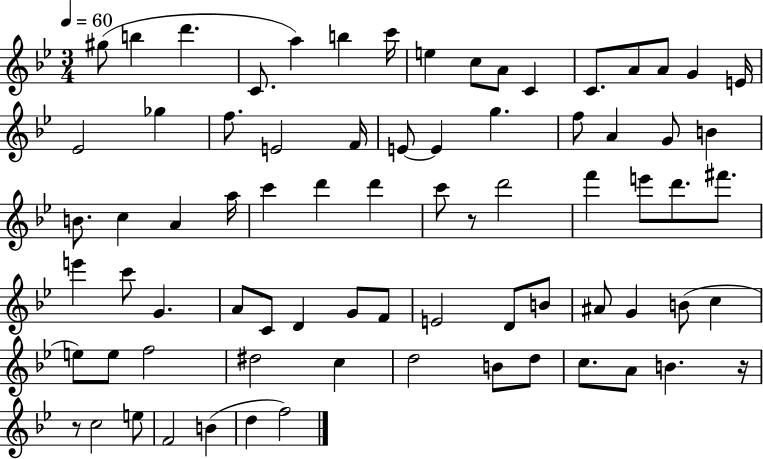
{
  \clef treble
  \numericTimeSignature
  \time 3/4
  \key bes \major
  \tempo 4 = 60
  gis''8( b''4 d'''4. | c'8. a''4) b''4 c'''16 | e''4 c''8 a'8 c'4 | c'8. a'8 a'8 g'4 e'16 | \break ees'2 ges''4 | f''8. e'2 f'16 | e'8~ e'4 g''4. | f''8 a'4 g'8 b'4 | \break b'8. c''4 a'4 a''16 | c'''4 d'''4 d'''4 | c'''8 r8 d'''2 | f'''4 e'''8 d'''8. fis'''8. | \break e'''4 c'''8 g'4. | a'8 c'8 d'4 g'8 f'8 | e'2 d'8 b'8 | ais'8 g'4 b'8( c''4 | \break e''8) e''8 f''2 | dis''2 c''4 | d''2 b'8 d''8 | c''8. a'8 b'4. r16 | \break r8 c''2 e''8 | f'2 b'4( | d''4 f''2) | \bar "|."
}